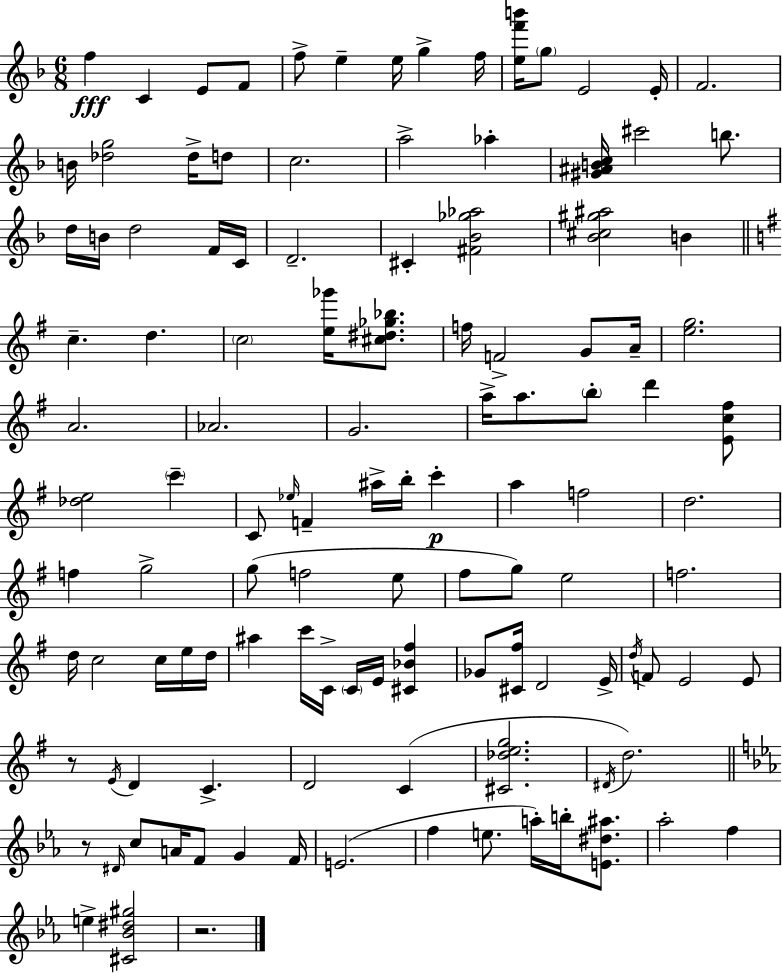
X:1
T:
M:6/8
L:1/8
K:F
!fff!f2 C2 E F | !accent!f !tenuto!e2 e/2 !accent!g2 f/2 | [ef'=b']/2 g E4 .E/2 | F6 |
=B/2 [_dg]4 !accent!_d/2 =d | c6 | !accent!a4 ._a2 | [^G^A=Bc]/2 ^c'4 =b3/2 |
d/2 =B/2 d4 F/2 C/2 | !tenuto!D6 | .^C2 [^FB_g_a]4 | [B^c^g^a]4 =B2 ||
K:G
!tenuto!c3 d3 | c4 [e_g']/2 [^c^d_g_b]3/2 | =f/2 !accent!=F4 G !tenuto!A/2 | [eg]6 |
A6 | _A6 | G6 | !accent!a/2 a3/2 .b d'2 [Ecf] |
[_de]4 !tenuto!c'2 | C {_e/2} !tenuto!=F2 !accent!^a/2 .b/2 !p!.c'2 | a2 =f4 | d6 |
=f2 !accent!g4 | (g =f4 e | f g) e4 | =f6 |
d/2 c4 c/2 e/2 d/2 | ^a2 c'/2 !accent!C/2 C/2 E/2 [^C_Bf]2 | _G [^Cf]/2 D4 !accent!E/2 | {/d/2} =F E4 E |
z {/E/2} D2 !accent!C3 | D4 (C2 | [^C_deg]6 | {/^D/2} =d6) ||
K:Eb
z {^D/2} c =A/2 F G2 F/2 | (=E6 | f2 =e3/2 .=a/2) .=b/2 [=E^d^a]3/2 | .a4 f2 |
!accent!=e2 [^CB^d^g]4 | z6 |]